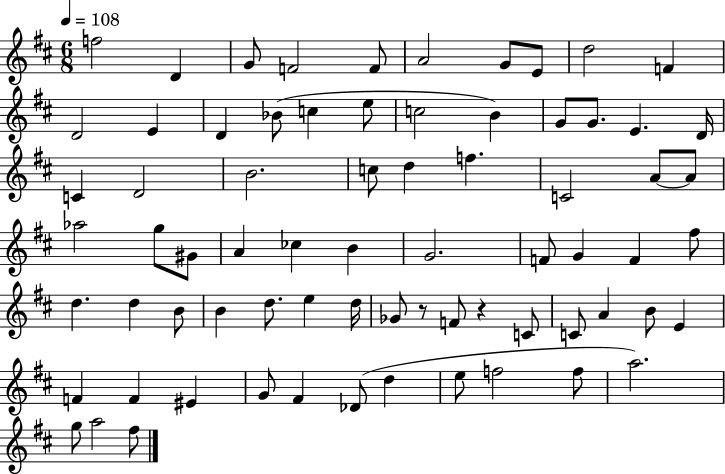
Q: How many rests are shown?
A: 2